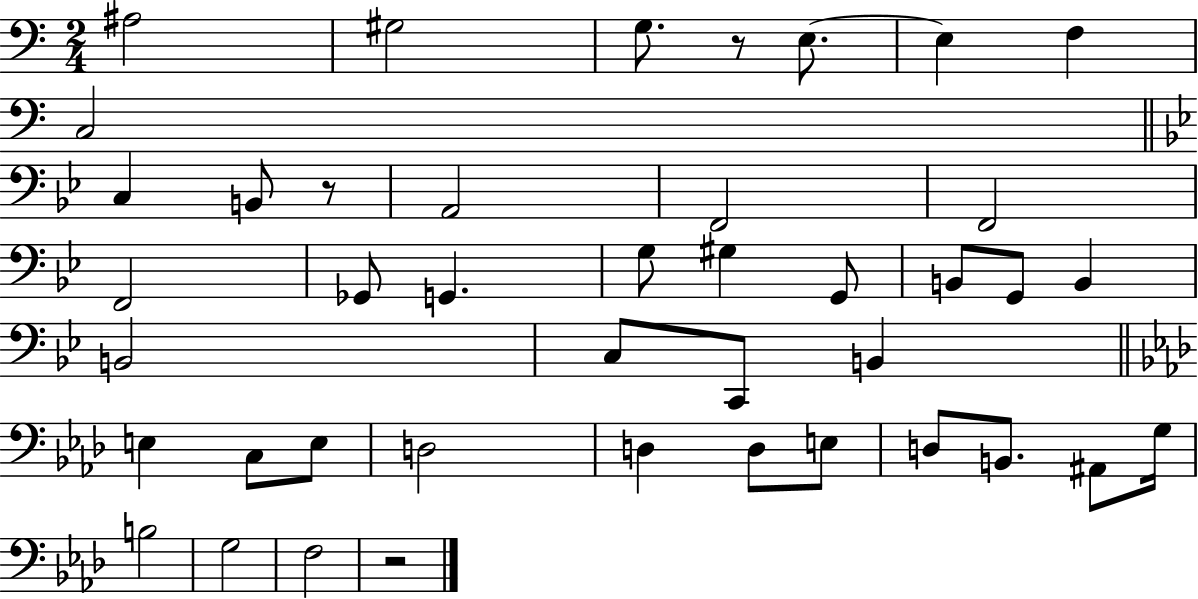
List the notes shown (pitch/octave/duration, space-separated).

A#3/h G#3/h G3/e. R/e E3/e. E3/q F3/q C3/h C3/q B2/e R/e A2/h F2/h F2/h F2/h Gb2/e G2/q. G3/e G#3/q G2/e B2/e G2/e B2/q B2/h C3/e C2/e B2/q E3/q C3/e E3/e D3/h D3/q D3/e E3/e D3/e B2/e. A#2/e G3/s B3/h G3/h F3/h R/h